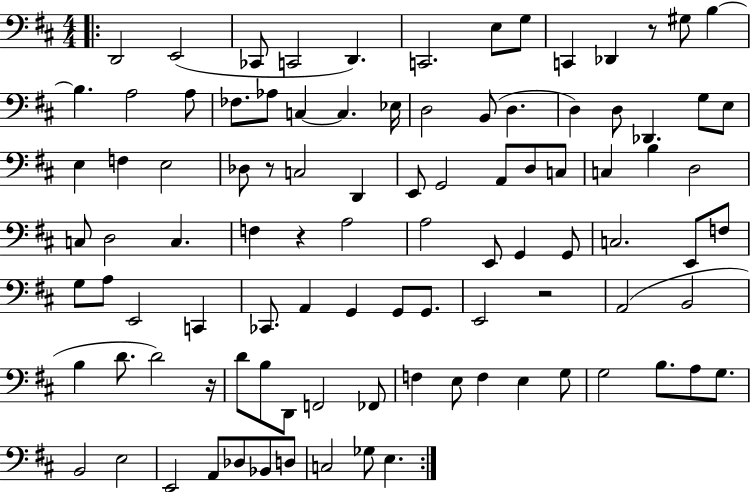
{
  \clef bass
  \numericTimeSignature
  \time 4/4
  \key d \major
  \repeat volta 2 { \bar ".|:" d,2 e,2( | ces,8 c,2 d,4.) | c,2. e8 g8 | c,4 des,4 r8 gis8 b4~ | \break b4. a2 a8 | fes8. aes8 c4~ c4. ees16 | d2 b,8( d4. | d4) d8 des,4. g8 e8 | \break e4 f4 e2 | des8 r8 c2 d,4 | e,8 g,2 a,8 d8 c8 | c4 b4 d2 | \break c8 d2 c4. | f4 r4 a2 | a2 e,8 g,4 g,8 | c2. e,8 f8 | \break g8 a8 e,2 c,4 | ces,8. a,4 g,4 g,8 g,8. | e,2 r2 | a,2( b,2 | \break b4 d'8. d'2) r16 | d'8 b8 d,8 f,2 fes,8 | f4 e8 f4 e4 g8 | g2 b8. a8 g8. | \break b,2 e2 | e,2 a,8 des8 bes,8 d8 | c2 ges8 e4. | }
}